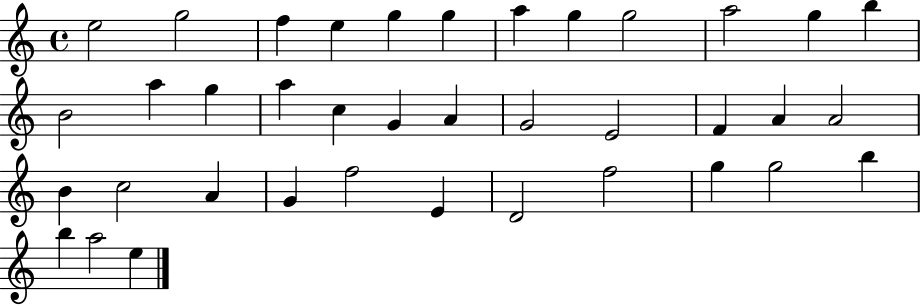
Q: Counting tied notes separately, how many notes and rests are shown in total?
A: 38